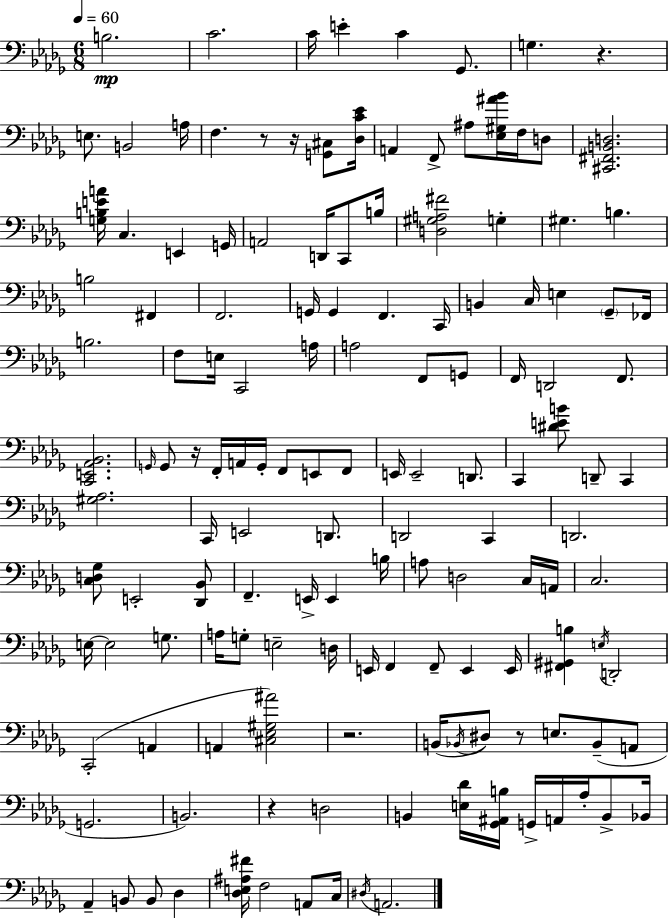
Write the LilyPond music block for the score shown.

{
  \clef bass
  \numericTimeSignature
  \time 6/8
  \key bes \minor
  \tempo 4 = 60
  b2.\mp | c'2. | c'16 e'4-. c'4 ges,8. | g4. r4. | \break e8. b,2 a16 | f4. r8 r16 <g, cis>8 <des c' ees'>16 | a,4 f,8-> ais8 <ees gis ais' bes'>16 f16 d8 | <cis, fis, b, d>2. | \break <g b e' a'>16 c4. e,4 g,16 | a,2 d,16 c,8 b16 | <d gis a fis'>2 g4-. | gis4. b4. | \break b2 fis,4 | f,2. | g,16 g,4 f,4. c,16 | b,4 c16 e4 \parenthesize ges,8-- fes,16 | \break b2. | f8 e16 c,2 a16 | a2 f,8 g,8 | f,16 d,2 f,8. | \break <c, e, aes, bes,>2. | \grace { g,16 } g,8 r16 f,16-. a,16 g,16-. f,8 e,8 f,8 | e,16 e,2-- d,8. | c,4 <dis' e' b'>8 d,8-- c,4 | \break <gis aes>2. | c,16 e,2 d,8. | d,2 c,4 | d,2. | \break <c d ges>8 e,2-. <des, bes,>8 | f,4.-- e,16-> e,4 b16 | a8 d2 c16 a,16 | c2. | \break e16~ e2 g8. | a16 g8-. e2-- d16 | e,16 f,4 f,8-- e,4 e,16 | <fis, gis, b>4 \acciaccatura { e16 } d,2-. | \break c,2-.( a,4 | a,4 <cis ees gis ais'>2) | r2. | b,16( \acciaccatura { bes,16 } dis8) r8 e8. bes,8--( a,8 | \break g,2. | b,2.) | r4 d2 | b,4 <e des'>16 <ges, ais, b>16 g,16-> a,16 aes16-. b,8-> bes,16 | \break aes,4-- b,8 b,8 des4 | <des e ais fis'>16 f2 a,8 c16 | \acciaccatura { dis16 } a,2. | \bar "|."
}